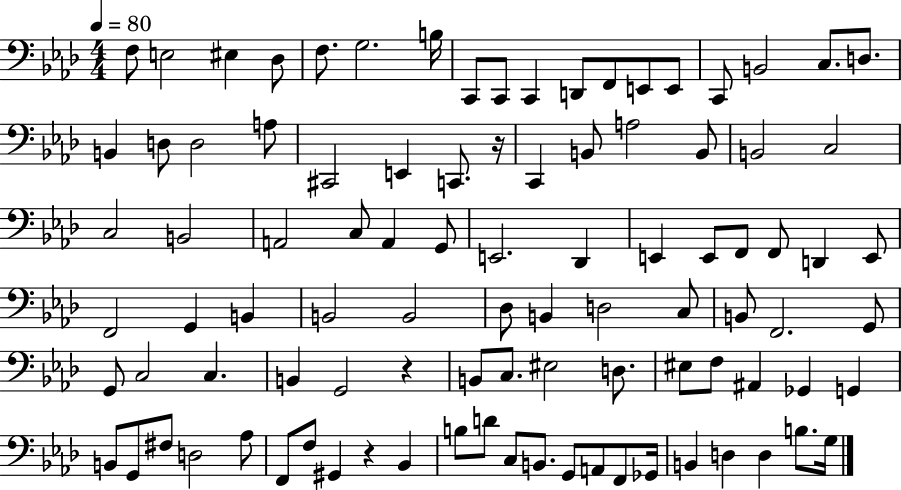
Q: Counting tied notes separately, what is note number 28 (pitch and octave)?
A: A3